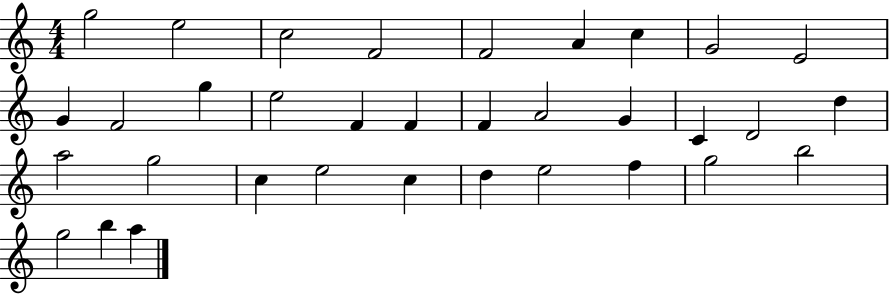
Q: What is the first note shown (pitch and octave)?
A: G5